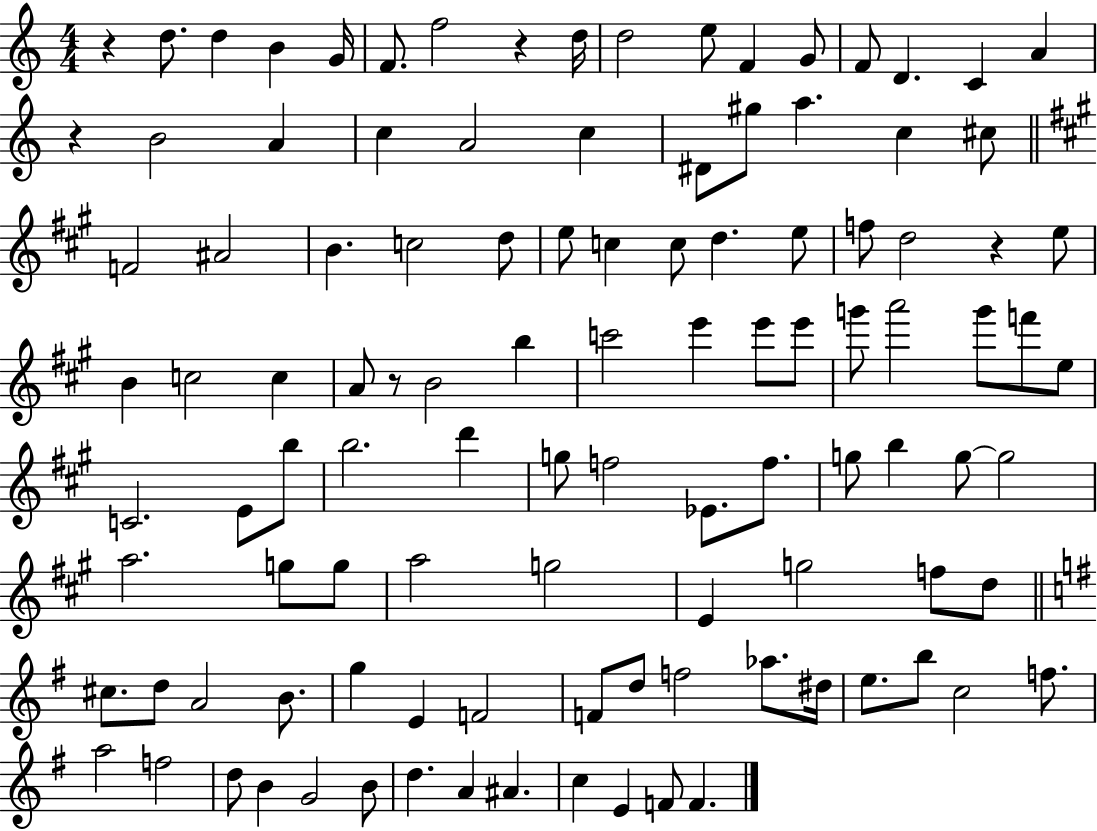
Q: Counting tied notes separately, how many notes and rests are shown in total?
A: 109